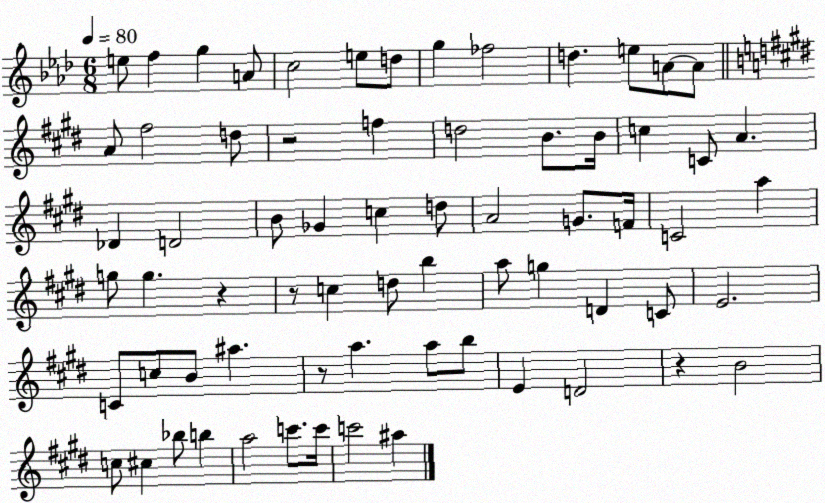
X:1
T:
M:6/8
L:1/8
Q:1/4=80
K:Ab
=e f2 g2 =A | c4 =e =d | g2 _f4 | =d3 =e =A- =A ||
K:E
A f4 =d | z4 =f2 | =d4 B3/2 B/2 | =c2 =C A3 |
_D2 =D4 | B _G2 =c2 =d | A4 =G3/2 =F/2 | =C4 a2 |
=g =g3 z2 | z =c2 =d b2 | a =g2 =D2 =C | E6 |
=C =c B ^a3 | z a3 a b | E2 =D4 | z2 B4 |
=c ^c2 _b =b2 | a4 =c'3/2 =c'/2 | =c'4 ^a2 |]